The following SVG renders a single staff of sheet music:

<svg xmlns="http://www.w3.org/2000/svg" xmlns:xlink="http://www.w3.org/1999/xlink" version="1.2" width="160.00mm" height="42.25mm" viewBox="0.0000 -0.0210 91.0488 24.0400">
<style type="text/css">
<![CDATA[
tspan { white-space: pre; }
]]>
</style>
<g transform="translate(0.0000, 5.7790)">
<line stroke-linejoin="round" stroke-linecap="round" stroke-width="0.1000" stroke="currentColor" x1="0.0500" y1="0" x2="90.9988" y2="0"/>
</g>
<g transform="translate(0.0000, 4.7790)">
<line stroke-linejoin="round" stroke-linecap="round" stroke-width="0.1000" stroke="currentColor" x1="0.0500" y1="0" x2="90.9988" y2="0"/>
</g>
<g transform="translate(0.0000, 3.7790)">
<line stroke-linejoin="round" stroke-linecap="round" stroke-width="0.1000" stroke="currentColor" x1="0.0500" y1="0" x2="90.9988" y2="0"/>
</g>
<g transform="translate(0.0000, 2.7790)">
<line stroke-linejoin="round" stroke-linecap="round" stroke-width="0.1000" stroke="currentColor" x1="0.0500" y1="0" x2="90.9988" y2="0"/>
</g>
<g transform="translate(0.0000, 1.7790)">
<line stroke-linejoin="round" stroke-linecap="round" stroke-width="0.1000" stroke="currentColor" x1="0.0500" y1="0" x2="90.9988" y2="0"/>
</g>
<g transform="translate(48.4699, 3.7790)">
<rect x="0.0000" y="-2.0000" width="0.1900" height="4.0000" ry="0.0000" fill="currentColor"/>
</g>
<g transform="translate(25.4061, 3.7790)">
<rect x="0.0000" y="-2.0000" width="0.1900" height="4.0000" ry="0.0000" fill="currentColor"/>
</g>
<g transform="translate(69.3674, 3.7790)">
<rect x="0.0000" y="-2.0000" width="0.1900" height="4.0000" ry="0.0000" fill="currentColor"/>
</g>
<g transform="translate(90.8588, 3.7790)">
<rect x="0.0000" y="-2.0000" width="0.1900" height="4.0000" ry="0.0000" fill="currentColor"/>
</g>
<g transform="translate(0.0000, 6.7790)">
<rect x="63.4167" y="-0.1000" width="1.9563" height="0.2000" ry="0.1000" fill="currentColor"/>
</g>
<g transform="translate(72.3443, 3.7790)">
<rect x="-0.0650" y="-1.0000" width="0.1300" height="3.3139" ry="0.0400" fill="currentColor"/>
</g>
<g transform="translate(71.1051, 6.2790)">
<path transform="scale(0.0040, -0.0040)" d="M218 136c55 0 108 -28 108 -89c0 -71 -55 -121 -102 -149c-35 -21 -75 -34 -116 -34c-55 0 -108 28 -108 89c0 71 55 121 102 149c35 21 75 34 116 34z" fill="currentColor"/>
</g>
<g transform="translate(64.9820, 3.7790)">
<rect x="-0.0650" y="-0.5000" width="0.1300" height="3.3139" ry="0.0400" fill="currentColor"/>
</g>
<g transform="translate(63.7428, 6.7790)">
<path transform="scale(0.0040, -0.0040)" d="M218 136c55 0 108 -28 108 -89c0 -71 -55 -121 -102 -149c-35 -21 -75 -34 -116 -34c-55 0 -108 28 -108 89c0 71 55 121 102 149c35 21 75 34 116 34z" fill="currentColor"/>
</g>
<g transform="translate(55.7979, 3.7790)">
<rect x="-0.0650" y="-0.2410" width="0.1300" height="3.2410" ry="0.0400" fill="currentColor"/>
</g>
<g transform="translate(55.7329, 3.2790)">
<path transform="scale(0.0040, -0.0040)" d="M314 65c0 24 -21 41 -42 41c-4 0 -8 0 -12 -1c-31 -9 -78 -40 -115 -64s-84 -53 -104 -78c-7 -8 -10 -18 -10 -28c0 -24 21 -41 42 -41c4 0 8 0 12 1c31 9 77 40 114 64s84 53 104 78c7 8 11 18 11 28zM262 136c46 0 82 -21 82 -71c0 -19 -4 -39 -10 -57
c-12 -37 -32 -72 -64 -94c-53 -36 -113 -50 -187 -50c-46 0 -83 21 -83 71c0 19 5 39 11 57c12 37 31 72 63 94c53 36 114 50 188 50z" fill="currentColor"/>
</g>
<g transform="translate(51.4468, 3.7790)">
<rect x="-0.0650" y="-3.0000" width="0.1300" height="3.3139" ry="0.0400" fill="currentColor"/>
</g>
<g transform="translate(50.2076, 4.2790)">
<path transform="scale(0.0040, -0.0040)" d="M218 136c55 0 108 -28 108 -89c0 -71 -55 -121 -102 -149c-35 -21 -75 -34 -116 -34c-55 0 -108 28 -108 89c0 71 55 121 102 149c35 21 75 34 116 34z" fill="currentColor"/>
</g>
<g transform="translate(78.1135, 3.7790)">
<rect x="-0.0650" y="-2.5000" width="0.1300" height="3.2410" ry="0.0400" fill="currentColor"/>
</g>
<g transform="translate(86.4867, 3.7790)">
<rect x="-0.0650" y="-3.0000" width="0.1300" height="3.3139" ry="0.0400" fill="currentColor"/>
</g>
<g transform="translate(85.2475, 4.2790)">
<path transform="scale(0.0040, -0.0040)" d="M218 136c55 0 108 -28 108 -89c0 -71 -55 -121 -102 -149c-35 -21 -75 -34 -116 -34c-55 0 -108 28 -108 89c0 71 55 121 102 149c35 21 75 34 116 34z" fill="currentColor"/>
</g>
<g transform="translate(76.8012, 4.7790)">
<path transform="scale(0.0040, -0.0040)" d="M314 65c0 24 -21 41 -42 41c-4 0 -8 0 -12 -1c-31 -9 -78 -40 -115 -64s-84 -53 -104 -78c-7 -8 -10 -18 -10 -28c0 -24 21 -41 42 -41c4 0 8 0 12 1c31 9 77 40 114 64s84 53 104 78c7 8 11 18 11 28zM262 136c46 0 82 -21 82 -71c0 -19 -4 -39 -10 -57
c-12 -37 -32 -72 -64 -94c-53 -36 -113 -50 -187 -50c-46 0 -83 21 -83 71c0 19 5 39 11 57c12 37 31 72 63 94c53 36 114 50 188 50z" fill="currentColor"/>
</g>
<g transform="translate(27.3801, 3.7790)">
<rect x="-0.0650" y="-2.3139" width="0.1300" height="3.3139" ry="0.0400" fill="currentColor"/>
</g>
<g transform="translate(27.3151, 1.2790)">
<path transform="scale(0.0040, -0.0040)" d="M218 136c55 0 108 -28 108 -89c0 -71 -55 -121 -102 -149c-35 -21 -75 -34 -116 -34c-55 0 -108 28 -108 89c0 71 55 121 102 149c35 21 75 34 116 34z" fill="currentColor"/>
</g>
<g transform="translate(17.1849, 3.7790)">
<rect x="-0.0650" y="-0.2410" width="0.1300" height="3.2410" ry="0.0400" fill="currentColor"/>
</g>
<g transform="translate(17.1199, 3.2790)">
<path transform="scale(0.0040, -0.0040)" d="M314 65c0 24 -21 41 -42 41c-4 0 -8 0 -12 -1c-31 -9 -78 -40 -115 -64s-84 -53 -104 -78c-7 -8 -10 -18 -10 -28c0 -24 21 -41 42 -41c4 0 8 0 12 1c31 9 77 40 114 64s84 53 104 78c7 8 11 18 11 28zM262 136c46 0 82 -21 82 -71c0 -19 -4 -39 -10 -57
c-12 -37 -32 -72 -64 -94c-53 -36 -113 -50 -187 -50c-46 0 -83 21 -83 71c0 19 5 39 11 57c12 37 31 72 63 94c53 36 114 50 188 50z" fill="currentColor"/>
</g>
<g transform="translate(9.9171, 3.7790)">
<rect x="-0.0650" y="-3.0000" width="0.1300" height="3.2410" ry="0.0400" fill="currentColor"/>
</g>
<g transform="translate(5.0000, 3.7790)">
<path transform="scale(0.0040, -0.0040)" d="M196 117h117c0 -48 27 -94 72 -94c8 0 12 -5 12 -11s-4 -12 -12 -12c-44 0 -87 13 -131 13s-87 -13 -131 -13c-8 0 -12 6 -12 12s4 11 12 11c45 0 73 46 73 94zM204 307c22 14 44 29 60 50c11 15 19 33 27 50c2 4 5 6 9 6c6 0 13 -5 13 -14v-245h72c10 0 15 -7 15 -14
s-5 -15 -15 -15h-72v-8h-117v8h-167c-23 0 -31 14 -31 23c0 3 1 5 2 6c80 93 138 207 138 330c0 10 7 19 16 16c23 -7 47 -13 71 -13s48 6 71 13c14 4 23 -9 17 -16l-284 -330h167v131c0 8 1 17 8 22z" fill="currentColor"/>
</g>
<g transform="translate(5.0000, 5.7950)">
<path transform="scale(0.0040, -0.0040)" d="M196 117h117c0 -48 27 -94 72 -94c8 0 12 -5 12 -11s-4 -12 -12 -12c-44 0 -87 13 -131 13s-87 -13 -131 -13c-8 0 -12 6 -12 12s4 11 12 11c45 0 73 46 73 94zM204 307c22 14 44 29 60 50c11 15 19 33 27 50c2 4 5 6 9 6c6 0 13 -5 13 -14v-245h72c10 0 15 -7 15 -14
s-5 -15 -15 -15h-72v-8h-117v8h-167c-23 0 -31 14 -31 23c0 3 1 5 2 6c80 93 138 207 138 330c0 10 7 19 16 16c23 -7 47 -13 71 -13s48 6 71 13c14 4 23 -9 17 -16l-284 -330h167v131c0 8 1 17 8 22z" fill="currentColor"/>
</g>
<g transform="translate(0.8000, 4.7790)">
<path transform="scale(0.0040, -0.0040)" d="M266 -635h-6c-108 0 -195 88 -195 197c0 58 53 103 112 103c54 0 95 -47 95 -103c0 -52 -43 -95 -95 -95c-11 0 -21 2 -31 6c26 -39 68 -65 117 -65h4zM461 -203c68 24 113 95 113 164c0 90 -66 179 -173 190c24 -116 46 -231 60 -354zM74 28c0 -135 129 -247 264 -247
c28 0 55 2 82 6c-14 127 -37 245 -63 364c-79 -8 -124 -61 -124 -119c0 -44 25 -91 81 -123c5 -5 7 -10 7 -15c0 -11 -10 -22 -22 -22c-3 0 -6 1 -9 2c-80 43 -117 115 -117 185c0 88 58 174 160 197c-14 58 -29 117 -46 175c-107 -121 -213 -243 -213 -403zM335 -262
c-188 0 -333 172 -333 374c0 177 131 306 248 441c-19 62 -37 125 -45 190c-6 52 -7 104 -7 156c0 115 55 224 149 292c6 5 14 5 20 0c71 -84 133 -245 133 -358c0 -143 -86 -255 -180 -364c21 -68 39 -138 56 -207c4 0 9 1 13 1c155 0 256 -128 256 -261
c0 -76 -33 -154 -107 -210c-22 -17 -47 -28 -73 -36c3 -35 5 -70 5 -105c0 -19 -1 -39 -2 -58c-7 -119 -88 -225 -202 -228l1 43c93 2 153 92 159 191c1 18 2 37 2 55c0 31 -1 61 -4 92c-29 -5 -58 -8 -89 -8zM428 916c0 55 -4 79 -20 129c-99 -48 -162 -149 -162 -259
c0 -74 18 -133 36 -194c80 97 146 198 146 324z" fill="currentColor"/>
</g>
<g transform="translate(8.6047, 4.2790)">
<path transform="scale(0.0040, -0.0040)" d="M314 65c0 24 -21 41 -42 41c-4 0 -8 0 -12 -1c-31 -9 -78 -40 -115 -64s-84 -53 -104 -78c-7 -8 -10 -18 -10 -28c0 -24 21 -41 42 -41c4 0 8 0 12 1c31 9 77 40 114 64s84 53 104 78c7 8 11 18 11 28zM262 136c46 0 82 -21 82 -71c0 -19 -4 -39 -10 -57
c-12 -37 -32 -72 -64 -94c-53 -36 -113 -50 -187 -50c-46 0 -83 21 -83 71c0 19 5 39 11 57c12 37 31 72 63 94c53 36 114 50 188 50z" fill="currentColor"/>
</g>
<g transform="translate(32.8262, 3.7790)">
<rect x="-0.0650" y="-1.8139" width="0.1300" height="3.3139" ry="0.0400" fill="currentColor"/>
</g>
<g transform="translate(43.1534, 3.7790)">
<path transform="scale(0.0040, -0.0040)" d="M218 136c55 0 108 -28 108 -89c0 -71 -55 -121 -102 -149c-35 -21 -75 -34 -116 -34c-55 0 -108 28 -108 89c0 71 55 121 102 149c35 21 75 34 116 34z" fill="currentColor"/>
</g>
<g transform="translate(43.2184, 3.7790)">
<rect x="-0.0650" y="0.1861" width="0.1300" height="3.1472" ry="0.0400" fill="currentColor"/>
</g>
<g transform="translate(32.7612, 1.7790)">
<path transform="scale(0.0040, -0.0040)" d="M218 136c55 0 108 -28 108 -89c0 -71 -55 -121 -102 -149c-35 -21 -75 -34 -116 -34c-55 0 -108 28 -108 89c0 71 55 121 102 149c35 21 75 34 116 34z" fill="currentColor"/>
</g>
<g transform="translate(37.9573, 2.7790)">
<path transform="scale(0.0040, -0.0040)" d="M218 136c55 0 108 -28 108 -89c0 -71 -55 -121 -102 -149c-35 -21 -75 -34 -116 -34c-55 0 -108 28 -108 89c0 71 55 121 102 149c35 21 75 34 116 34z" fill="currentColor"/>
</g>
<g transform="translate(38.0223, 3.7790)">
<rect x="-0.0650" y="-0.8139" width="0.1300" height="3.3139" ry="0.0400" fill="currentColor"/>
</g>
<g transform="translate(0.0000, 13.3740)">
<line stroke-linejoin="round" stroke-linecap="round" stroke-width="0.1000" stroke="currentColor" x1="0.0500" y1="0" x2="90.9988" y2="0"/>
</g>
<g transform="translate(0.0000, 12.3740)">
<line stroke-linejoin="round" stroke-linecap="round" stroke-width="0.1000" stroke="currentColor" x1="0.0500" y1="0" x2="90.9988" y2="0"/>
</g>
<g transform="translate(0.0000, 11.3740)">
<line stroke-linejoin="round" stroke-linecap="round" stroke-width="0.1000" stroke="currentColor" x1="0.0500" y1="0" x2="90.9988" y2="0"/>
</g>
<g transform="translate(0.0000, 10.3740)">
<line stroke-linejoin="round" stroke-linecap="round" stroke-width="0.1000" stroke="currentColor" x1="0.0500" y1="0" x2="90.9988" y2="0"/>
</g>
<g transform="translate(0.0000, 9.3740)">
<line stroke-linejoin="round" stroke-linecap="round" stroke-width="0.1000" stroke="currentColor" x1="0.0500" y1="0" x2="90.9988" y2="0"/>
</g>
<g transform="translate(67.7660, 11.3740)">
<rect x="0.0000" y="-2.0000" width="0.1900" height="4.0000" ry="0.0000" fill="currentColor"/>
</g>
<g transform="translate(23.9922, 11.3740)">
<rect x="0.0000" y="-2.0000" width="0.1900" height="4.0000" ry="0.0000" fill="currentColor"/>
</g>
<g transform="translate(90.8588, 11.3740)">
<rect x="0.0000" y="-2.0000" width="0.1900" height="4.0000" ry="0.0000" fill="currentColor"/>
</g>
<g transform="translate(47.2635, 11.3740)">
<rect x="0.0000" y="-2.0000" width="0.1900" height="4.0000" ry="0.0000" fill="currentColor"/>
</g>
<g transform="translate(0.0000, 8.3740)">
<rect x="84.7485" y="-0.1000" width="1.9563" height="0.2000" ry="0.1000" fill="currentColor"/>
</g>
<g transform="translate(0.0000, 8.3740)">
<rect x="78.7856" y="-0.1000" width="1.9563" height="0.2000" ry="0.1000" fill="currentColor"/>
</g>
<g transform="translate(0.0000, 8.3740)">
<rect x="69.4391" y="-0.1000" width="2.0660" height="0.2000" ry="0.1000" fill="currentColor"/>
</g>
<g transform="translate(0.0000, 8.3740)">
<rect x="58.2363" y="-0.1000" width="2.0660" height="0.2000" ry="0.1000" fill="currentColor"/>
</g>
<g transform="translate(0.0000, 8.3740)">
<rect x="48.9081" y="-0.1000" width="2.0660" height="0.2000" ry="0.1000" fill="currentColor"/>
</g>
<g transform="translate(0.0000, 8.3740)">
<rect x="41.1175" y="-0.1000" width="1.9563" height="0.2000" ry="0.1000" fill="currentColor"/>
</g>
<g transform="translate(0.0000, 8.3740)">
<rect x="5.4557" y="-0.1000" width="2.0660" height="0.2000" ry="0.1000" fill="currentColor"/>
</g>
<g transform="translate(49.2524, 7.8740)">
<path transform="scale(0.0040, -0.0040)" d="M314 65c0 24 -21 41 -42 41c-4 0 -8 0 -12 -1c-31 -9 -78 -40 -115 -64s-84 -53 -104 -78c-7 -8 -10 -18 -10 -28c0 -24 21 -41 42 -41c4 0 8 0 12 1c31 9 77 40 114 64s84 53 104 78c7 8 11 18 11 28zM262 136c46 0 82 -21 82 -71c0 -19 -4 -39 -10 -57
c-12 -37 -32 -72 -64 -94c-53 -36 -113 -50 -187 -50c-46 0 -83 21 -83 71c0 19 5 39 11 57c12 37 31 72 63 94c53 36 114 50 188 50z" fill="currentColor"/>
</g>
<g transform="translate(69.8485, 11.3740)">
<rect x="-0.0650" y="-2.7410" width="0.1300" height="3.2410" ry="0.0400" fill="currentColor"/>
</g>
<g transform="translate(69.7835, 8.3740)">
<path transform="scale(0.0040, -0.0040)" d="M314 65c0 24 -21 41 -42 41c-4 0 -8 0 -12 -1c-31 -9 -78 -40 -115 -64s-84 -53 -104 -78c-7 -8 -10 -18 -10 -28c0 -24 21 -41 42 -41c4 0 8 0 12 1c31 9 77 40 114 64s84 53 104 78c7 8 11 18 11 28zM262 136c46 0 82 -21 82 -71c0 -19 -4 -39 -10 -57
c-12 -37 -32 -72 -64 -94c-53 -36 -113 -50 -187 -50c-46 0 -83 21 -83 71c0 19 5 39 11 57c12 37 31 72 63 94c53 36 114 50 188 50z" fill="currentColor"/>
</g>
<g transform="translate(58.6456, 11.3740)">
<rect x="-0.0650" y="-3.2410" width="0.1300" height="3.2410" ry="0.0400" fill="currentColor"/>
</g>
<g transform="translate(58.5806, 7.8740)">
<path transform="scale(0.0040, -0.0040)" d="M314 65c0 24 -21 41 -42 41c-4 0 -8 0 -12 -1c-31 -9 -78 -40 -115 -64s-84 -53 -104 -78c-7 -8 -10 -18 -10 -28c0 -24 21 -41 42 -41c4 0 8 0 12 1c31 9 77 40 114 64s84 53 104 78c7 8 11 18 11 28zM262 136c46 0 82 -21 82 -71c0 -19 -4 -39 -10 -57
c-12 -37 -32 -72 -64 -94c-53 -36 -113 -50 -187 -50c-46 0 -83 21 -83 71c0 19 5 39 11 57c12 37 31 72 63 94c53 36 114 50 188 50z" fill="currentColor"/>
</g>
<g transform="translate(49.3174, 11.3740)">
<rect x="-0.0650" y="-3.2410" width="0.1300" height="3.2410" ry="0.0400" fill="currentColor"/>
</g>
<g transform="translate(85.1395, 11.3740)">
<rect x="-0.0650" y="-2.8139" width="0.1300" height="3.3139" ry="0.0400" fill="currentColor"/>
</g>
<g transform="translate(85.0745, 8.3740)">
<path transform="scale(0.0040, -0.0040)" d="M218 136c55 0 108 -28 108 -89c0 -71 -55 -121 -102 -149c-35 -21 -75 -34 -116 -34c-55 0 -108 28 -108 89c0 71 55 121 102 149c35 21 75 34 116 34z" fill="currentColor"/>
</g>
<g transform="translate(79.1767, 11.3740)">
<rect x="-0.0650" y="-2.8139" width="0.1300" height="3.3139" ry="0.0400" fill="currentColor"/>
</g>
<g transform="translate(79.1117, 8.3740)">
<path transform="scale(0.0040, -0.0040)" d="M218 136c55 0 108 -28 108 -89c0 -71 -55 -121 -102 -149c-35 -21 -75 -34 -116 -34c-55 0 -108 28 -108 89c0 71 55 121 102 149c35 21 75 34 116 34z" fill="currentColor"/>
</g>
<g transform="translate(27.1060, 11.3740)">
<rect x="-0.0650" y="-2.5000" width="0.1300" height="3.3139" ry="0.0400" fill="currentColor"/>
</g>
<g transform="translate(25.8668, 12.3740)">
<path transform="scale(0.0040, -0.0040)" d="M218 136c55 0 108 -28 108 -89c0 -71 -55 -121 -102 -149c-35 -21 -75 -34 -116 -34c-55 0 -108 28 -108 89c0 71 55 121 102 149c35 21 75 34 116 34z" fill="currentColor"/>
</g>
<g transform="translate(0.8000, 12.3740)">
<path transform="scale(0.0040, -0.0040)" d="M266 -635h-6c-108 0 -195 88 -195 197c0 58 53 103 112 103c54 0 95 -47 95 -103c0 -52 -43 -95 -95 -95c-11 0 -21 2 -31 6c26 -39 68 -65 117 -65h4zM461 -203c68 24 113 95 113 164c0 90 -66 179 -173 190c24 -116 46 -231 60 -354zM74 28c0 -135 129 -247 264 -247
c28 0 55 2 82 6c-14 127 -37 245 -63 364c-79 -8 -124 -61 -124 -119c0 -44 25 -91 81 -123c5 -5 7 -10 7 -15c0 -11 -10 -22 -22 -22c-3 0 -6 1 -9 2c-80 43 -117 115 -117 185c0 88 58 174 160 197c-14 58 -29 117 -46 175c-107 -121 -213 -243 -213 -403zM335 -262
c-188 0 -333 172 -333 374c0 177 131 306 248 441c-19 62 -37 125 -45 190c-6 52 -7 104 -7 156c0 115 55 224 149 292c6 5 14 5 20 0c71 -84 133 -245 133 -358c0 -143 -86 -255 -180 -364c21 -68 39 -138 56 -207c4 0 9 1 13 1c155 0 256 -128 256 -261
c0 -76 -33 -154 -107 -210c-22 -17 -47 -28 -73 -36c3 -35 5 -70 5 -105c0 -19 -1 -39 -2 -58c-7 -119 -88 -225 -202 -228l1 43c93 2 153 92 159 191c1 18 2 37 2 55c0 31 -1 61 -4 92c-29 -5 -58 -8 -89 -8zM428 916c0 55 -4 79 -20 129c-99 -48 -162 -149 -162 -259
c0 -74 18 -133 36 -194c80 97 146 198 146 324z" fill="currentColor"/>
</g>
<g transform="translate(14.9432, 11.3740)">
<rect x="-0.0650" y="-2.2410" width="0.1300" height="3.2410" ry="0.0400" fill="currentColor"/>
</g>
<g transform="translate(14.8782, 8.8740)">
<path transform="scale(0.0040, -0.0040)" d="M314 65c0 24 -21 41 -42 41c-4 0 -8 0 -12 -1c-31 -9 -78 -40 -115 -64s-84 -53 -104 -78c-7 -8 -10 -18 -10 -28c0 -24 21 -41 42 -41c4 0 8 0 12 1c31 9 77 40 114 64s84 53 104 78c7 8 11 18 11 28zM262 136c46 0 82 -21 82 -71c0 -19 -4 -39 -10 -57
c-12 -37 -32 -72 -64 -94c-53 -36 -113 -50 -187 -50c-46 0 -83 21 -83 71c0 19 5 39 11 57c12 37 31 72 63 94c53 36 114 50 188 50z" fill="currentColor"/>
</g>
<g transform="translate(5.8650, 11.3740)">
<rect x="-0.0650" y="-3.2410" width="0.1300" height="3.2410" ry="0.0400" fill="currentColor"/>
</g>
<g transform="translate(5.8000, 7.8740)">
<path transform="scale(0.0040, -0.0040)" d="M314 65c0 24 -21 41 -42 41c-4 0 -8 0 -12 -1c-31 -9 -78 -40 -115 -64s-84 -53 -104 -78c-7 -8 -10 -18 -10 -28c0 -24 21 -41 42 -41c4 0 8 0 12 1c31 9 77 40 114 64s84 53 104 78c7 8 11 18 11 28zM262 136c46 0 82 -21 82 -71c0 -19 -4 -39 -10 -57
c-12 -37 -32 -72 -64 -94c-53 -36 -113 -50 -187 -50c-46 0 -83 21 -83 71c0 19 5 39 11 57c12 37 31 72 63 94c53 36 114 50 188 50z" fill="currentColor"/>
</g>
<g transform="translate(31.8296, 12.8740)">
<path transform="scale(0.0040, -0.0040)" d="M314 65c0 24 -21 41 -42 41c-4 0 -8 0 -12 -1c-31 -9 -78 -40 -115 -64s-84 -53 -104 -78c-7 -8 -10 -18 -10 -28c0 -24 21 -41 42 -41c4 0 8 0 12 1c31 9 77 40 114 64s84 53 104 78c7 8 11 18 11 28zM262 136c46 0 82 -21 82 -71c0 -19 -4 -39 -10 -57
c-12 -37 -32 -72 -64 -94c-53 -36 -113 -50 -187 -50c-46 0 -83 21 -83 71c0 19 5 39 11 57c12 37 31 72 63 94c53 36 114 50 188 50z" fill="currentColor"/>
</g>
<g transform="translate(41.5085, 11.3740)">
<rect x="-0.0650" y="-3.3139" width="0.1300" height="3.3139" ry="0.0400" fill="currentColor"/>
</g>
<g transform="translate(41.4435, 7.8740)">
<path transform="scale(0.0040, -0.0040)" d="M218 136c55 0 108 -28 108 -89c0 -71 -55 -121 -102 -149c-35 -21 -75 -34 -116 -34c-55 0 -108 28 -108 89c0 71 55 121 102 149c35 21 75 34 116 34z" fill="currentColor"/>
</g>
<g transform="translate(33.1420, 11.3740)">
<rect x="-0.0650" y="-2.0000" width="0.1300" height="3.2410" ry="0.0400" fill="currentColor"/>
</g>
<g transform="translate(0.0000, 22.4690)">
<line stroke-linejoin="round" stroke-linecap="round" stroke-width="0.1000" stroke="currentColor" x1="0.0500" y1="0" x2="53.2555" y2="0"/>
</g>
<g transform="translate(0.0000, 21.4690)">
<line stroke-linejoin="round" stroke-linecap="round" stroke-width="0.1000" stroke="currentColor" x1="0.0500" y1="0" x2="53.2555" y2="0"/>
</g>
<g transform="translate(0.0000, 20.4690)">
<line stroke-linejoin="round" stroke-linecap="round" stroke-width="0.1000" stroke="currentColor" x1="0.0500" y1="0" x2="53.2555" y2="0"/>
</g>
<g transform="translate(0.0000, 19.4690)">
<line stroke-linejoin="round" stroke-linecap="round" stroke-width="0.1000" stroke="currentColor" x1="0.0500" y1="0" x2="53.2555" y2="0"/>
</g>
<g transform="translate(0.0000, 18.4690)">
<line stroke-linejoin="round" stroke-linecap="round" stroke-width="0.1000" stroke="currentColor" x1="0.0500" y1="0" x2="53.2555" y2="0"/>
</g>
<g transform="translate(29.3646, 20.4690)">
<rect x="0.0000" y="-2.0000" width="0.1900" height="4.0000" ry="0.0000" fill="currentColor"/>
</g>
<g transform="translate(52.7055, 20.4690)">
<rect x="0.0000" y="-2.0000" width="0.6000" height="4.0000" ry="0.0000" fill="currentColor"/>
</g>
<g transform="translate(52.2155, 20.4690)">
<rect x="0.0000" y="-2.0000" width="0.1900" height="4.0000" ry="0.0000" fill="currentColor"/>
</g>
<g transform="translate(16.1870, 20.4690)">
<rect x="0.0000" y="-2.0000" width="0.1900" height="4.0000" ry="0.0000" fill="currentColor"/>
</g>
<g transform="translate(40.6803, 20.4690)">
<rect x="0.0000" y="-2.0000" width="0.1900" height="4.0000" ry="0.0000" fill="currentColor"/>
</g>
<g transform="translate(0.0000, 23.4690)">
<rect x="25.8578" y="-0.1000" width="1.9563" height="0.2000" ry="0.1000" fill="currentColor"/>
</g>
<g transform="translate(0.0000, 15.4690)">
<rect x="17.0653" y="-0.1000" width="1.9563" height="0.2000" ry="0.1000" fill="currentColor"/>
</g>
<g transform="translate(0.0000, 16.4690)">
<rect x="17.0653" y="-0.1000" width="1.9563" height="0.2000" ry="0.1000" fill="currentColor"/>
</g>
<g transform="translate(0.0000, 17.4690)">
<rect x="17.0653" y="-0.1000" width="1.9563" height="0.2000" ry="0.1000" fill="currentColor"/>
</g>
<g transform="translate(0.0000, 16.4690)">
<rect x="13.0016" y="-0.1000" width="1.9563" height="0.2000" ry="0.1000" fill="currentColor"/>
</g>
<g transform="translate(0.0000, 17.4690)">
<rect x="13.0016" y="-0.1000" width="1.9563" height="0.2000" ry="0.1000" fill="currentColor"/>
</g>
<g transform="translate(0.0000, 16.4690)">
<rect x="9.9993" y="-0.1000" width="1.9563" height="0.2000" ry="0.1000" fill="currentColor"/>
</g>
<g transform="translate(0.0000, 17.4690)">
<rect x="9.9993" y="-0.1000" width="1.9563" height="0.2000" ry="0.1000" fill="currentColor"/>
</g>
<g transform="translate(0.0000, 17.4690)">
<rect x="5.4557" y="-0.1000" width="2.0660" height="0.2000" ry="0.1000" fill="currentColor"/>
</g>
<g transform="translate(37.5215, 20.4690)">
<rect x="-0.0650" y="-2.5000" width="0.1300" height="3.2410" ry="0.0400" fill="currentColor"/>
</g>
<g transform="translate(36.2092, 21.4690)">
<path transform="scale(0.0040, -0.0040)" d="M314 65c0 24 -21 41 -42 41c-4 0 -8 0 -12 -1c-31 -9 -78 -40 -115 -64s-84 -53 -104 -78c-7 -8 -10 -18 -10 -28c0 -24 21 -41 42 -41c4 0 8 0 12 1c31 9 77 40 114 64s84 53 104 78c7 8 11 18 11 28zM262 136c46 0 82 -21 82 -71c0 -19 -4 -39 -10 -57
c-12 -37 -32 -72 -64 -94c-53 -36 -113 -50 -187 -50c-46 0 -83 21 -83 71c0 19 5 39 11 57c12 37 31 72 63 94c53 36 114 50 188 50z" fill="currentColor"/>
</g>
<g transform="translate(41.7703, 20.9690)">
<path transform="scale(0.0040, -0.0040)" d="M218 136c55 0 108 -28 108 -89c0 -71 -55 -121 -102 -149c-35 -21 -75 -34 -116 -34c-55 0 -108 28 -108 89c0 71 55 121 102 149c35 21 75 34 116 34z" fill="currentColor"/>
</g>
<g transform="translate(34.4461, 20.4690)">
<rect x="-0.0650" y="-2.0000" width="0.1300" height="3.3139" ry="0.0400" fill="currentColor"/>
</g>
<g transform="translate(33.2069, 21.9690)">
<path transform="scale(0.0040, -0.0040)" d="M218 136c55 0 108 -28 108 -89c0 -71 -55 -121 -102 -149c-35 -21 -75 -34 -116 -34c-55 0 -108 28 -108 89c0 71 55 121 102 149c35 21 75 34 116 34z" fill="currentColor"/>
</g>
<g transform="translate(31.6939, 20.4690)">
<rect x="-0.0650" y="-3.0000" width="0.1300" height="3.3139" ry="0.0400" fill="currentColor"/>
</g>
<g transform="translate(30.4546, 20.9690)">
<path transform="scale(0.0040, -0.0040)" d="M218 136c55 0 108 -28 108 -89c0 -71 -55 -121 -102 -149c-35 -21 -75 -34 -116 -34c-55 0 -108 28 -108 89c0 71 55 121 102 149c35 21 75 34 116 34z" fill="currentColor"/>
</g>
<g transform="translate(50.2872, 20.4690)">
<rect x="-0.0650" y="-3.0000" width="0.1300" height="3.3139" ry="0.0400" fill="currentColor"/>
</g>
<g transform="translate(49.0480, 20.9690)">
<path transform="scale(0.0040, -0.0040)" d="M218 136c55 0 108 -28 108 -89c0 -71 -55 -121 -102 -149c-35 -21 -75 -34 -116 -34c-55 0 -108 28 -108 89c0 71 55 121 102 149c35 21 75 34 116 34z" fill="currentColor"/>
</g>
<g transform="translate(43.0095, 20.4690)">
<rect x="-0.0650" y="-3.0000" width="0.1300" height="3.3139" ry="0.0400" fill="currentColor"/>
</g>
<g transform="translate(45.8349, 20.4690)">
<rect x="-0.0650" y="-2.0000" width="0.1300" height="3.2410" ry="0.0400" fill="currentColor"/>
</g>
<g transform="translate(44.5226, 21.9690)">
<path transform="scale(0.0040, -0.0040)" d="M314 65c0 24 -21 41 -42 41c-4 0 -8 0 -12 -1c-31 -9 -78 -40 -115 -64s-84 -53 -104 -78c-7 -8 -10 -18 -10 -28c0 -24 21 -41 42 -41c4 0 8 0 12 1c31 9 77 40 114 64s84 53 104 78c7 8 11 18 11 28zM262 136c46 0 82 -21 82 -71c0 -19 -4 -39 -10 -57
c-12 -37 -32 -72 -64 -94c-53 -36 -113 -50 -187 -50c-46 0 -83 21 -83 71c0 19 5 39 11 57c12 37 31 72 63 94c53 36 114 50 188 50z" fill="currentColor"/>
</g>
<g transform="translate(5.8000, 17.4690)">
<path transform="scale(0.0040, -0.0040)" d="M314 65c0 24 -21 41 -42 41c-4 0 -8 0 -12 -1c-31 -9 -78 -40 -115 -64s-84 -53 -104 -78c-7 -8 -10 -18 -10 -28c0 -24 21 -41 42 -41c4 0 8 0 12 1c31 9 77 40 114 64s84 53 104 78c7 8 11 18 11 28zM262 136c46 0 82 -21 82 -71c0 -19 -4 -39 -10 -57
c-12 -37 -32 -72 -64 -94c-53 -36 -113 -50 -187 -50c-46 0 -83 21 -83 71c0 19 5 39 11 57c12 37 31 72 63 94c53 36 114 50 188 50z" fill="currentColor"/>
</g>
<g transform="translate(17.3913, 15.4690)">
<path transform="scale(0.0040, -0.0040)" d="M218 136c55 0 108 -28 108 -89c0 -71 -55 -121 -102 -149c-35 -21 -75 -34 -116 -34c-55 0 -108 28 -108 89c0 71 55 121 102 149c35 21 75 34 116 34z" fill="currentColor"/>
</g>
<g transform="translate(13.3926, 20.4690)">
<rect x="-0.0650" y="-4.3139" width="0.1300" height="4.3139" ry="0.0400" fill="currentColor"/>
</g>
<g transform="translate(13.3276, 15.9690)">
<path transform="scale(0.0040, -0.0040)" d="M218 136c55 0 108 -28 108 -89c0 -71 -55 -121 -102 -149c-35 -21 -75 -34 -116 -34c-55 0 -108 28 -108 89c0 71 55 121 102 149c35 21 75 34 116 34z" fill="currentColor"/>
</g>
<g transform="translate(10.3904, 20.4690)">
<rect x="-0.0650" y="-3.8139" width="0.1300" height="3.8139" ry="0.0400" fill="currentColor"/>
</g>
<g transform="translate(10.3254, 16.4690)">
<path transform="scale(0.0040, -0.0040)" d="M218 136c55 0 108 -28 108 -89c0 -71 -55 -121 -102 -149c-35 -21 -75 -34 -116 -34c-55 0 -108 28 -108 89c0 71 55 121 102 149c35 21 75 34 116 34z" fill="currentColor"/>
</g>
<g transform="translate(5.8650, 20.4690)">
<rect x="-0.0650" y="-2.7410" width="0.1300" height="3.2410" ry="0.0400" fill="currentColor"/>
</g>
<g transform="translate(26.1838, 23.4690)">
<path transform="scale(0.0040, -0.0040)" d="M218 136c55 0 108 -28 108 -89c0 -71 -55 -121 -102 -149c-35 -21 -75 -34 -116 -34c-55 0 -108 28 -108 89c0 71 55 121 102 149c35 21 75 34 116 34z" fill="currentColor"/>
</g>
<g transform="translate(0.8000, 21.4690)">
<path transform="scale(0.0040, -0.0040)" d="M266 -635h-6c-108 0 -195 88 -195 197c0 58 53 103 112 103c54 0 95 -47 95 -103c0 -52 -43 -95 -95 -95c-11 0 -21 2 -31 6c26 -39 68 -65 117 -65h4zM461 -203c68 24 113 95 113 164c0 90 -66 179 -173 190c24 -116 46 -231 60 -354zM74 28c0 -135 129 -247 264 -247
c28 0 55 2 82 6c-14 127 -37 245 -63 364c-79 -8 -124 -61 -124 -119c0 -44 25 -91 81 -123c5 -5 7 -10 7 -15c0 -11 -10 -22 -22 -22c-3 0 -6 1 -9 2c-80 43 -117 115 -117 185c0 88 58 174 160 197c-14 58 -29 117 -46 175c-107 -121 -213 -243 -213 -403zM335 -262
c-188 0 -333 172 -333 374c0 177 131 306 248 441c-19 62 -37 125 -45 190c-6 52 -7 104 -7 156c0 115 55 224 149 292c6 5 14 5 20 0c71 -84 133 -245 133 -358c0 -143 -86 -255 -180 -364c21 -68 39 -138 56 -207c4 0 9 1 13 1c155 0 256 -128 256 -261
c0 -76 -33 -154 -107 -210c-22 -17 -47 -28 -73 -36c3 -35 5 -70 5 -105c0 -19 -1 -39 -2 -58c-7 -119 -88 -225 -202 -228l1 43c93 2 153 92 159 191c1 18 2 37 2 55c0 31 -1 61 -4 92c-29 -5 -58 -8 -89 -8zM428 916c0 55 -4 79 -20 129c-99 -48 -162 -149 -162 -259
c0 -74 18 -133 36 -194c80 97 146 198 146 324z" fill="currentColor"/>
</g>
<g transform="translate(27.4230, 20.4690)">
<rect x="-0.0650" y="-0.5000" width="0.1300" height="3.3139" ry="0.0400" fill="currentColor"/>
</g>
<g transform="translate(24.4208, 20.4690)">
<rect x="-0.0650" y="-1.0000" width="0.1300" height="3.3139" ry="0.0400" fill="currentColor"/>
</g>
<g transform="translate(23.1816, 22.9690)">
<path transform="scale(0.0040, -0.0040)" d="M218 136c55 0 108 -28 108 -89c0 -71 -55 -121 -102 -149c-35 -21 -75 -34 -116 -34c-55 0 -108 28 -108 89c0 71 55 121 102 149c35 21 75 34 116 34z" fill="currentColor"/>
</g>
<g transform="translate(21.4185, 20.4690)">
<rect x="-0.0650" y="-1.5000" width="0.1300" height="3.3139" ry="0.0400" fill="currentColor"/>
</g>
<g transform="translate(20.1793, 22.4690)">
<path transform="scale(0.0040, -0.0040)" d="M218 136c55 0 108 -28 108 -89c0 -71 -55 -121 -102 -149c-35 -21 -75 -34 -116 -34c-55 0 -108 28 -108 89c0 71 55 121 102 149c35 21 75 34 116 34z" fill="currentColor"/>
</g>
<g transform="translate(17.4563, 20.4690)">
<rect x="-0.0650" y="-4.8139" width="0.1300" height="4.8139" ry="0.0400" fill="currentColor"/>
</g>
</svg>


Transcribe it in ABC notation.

X:1
T:
M:4/4
L:1/8
K:C
A4 c4 | g2 f2 d2 B2 | A2 c4 C2 | D2 G4 A2 |
b4 g4 | G2 F4 b2 | b4 b4 | a4 a2 a2 |
a4 c'2 d'2 | e'2 E2 D2 C2 | A2 F2 G4 | A2 F4 A2 |]